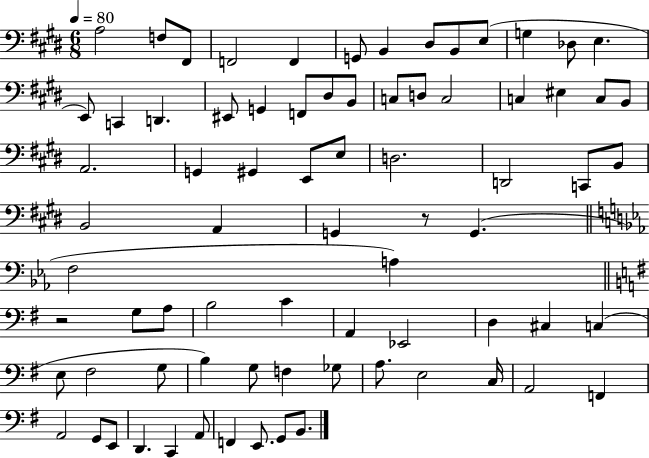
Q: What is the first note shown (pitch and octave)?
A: A3